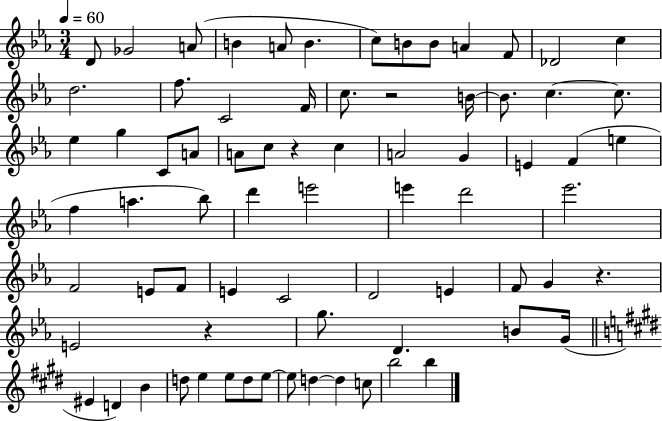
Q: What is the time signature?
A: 3/4